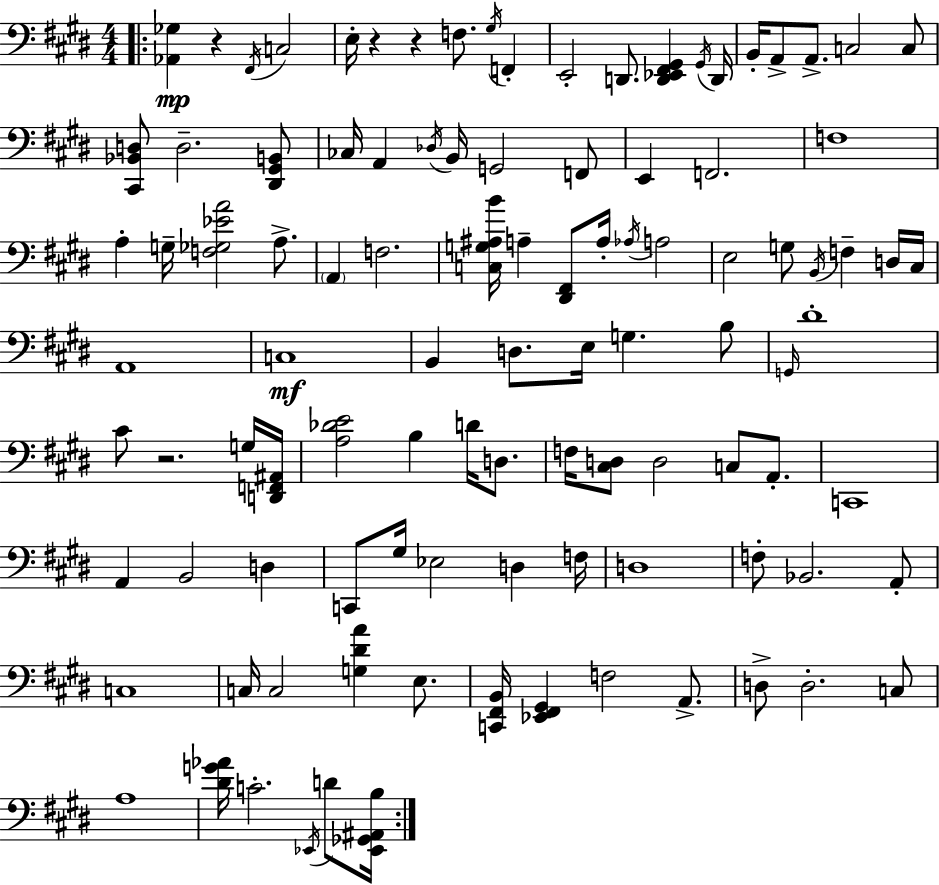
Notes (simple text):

[Ab2,Gb3]/q R/q {F#2/s} C3/h E3/s R/q R/q F3/e. {G#3/s} F2/q E2/h D2/e. [D2,Eb2,F#2,G#2]/q {G#2/s} D2/s B2/s A2/e A2/e. C3/h C3/e [C#2,Bb2,D3]/e D3/h. [D#2,G#2,B2]/e Cb3/s A2/q {Db3/s} B2/s G2/h F2/e E2/q F2/h. F3/w A3/q G3/s [F3,Gb3,Eb4,A4]/h A3/e. A2/q F3/h. [C3,G3,A#3,B4]/s A3/q [D#2,F#2]/e A3/s {Ab3/s} A3/h E3/h G3/e {B2/s} F3/q D3/s C#3/s A2/w C3/w B2/q D3/e. E3/s G3/q. B3/e {G2/s} D#4/w C#4/e R/h. G3/s [D2,F2,A#2]/s [A3,Db4,E4]/h B3/q D4/s D3/e. F3/s [C#3,D3]/e D3/h C3/e A2/e. C2/w A2/q B2/h D3/q C2/e G#3/s Eb3/h D3/q F3/s D3/w F3/e Bb2/h. A2/e C3/w C3/s C3/h [G3,D#4,A4]/q E3/e. [C2,F#2,B2]/s [Eb2,F#2,G#2]/q F3/h A2/e. D3/e D3/h. C3/e A3/w [D#4,G4,Ab4]/s C4/h. {Eb2/s} D4/e [Eb2,Gb2,A#2,B3]/s